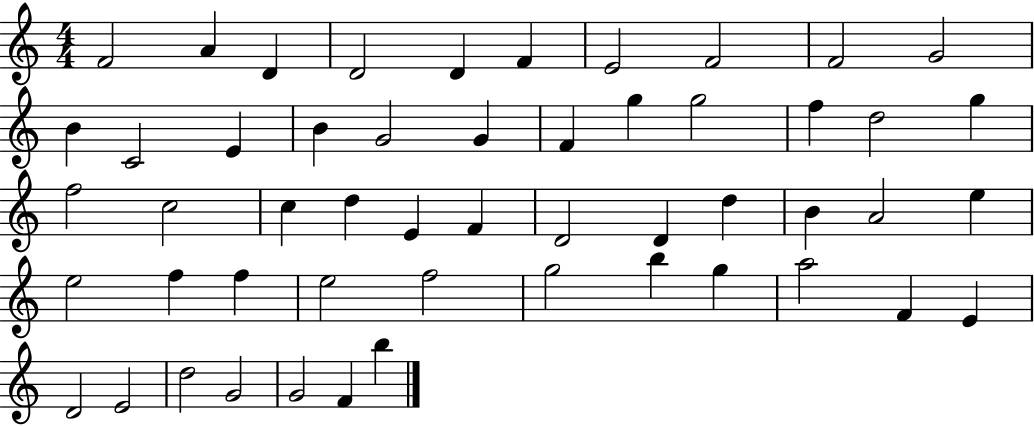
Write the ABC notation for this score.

X:1
T:
M:4/4
L:1/8
K:C
F4 A2 D2 | D4 D2 F2 | E4 F4 | F4 G4 |
B2 C4 E2 | B2 G4 G2 | F2 g2 g4 | f2 d4 g2 |
f4 c4 | c2 d2 E2 F2 | D4 D2 d2 | B2 A4 e2 |
e4 f2 f2 | e4 f4 | g4 b2 g2 | a4 F2 E2 |
D4 E4 | d4 G4 | G4 F2 b2 |]